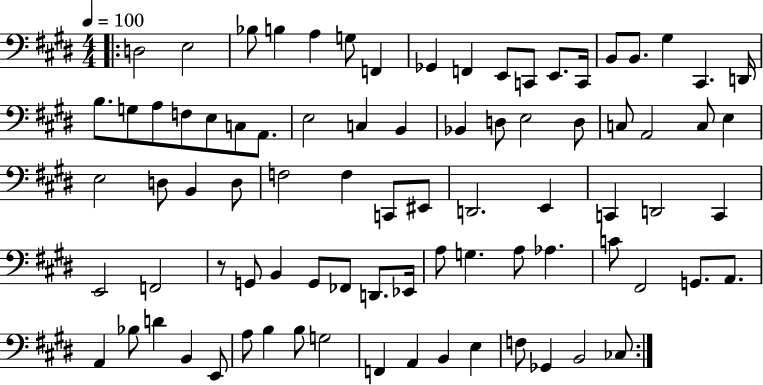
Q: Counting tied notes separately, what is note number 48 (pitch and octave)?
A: D2